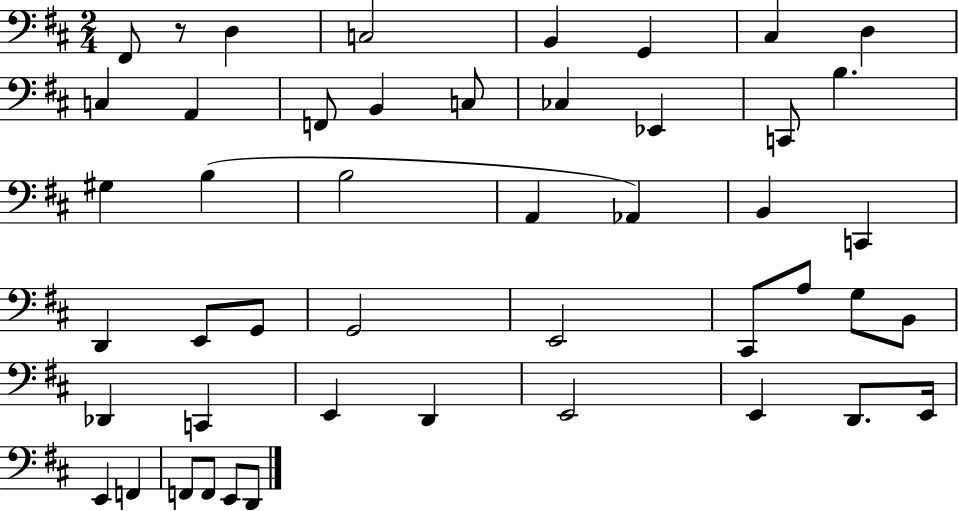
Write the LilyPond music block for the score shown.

{
  \clef bass
  \numericTimeSignature
  \time 2/4
  \key d \major
  fis,8 r8 d4 | c2 | b,4 g,4 | cis4 d4 | \break c4 a,4 | f,8 b,4 c8 | ces4 ees,4 | c,8 b4. | \break gis4 b4( | b2 | a,4 aes,4) | b,4 c,4 | \break d,4 e,8 g,8 | g,2 | e,2 | cis,8 a8 g8 b,8 | \break des,4 c,4 | e,4 d,4 | e,2 | e,4 d,8. e,16 | \break e,4 f,4 | f,8 f,8 e,8 d,8 | \bar "|."
}